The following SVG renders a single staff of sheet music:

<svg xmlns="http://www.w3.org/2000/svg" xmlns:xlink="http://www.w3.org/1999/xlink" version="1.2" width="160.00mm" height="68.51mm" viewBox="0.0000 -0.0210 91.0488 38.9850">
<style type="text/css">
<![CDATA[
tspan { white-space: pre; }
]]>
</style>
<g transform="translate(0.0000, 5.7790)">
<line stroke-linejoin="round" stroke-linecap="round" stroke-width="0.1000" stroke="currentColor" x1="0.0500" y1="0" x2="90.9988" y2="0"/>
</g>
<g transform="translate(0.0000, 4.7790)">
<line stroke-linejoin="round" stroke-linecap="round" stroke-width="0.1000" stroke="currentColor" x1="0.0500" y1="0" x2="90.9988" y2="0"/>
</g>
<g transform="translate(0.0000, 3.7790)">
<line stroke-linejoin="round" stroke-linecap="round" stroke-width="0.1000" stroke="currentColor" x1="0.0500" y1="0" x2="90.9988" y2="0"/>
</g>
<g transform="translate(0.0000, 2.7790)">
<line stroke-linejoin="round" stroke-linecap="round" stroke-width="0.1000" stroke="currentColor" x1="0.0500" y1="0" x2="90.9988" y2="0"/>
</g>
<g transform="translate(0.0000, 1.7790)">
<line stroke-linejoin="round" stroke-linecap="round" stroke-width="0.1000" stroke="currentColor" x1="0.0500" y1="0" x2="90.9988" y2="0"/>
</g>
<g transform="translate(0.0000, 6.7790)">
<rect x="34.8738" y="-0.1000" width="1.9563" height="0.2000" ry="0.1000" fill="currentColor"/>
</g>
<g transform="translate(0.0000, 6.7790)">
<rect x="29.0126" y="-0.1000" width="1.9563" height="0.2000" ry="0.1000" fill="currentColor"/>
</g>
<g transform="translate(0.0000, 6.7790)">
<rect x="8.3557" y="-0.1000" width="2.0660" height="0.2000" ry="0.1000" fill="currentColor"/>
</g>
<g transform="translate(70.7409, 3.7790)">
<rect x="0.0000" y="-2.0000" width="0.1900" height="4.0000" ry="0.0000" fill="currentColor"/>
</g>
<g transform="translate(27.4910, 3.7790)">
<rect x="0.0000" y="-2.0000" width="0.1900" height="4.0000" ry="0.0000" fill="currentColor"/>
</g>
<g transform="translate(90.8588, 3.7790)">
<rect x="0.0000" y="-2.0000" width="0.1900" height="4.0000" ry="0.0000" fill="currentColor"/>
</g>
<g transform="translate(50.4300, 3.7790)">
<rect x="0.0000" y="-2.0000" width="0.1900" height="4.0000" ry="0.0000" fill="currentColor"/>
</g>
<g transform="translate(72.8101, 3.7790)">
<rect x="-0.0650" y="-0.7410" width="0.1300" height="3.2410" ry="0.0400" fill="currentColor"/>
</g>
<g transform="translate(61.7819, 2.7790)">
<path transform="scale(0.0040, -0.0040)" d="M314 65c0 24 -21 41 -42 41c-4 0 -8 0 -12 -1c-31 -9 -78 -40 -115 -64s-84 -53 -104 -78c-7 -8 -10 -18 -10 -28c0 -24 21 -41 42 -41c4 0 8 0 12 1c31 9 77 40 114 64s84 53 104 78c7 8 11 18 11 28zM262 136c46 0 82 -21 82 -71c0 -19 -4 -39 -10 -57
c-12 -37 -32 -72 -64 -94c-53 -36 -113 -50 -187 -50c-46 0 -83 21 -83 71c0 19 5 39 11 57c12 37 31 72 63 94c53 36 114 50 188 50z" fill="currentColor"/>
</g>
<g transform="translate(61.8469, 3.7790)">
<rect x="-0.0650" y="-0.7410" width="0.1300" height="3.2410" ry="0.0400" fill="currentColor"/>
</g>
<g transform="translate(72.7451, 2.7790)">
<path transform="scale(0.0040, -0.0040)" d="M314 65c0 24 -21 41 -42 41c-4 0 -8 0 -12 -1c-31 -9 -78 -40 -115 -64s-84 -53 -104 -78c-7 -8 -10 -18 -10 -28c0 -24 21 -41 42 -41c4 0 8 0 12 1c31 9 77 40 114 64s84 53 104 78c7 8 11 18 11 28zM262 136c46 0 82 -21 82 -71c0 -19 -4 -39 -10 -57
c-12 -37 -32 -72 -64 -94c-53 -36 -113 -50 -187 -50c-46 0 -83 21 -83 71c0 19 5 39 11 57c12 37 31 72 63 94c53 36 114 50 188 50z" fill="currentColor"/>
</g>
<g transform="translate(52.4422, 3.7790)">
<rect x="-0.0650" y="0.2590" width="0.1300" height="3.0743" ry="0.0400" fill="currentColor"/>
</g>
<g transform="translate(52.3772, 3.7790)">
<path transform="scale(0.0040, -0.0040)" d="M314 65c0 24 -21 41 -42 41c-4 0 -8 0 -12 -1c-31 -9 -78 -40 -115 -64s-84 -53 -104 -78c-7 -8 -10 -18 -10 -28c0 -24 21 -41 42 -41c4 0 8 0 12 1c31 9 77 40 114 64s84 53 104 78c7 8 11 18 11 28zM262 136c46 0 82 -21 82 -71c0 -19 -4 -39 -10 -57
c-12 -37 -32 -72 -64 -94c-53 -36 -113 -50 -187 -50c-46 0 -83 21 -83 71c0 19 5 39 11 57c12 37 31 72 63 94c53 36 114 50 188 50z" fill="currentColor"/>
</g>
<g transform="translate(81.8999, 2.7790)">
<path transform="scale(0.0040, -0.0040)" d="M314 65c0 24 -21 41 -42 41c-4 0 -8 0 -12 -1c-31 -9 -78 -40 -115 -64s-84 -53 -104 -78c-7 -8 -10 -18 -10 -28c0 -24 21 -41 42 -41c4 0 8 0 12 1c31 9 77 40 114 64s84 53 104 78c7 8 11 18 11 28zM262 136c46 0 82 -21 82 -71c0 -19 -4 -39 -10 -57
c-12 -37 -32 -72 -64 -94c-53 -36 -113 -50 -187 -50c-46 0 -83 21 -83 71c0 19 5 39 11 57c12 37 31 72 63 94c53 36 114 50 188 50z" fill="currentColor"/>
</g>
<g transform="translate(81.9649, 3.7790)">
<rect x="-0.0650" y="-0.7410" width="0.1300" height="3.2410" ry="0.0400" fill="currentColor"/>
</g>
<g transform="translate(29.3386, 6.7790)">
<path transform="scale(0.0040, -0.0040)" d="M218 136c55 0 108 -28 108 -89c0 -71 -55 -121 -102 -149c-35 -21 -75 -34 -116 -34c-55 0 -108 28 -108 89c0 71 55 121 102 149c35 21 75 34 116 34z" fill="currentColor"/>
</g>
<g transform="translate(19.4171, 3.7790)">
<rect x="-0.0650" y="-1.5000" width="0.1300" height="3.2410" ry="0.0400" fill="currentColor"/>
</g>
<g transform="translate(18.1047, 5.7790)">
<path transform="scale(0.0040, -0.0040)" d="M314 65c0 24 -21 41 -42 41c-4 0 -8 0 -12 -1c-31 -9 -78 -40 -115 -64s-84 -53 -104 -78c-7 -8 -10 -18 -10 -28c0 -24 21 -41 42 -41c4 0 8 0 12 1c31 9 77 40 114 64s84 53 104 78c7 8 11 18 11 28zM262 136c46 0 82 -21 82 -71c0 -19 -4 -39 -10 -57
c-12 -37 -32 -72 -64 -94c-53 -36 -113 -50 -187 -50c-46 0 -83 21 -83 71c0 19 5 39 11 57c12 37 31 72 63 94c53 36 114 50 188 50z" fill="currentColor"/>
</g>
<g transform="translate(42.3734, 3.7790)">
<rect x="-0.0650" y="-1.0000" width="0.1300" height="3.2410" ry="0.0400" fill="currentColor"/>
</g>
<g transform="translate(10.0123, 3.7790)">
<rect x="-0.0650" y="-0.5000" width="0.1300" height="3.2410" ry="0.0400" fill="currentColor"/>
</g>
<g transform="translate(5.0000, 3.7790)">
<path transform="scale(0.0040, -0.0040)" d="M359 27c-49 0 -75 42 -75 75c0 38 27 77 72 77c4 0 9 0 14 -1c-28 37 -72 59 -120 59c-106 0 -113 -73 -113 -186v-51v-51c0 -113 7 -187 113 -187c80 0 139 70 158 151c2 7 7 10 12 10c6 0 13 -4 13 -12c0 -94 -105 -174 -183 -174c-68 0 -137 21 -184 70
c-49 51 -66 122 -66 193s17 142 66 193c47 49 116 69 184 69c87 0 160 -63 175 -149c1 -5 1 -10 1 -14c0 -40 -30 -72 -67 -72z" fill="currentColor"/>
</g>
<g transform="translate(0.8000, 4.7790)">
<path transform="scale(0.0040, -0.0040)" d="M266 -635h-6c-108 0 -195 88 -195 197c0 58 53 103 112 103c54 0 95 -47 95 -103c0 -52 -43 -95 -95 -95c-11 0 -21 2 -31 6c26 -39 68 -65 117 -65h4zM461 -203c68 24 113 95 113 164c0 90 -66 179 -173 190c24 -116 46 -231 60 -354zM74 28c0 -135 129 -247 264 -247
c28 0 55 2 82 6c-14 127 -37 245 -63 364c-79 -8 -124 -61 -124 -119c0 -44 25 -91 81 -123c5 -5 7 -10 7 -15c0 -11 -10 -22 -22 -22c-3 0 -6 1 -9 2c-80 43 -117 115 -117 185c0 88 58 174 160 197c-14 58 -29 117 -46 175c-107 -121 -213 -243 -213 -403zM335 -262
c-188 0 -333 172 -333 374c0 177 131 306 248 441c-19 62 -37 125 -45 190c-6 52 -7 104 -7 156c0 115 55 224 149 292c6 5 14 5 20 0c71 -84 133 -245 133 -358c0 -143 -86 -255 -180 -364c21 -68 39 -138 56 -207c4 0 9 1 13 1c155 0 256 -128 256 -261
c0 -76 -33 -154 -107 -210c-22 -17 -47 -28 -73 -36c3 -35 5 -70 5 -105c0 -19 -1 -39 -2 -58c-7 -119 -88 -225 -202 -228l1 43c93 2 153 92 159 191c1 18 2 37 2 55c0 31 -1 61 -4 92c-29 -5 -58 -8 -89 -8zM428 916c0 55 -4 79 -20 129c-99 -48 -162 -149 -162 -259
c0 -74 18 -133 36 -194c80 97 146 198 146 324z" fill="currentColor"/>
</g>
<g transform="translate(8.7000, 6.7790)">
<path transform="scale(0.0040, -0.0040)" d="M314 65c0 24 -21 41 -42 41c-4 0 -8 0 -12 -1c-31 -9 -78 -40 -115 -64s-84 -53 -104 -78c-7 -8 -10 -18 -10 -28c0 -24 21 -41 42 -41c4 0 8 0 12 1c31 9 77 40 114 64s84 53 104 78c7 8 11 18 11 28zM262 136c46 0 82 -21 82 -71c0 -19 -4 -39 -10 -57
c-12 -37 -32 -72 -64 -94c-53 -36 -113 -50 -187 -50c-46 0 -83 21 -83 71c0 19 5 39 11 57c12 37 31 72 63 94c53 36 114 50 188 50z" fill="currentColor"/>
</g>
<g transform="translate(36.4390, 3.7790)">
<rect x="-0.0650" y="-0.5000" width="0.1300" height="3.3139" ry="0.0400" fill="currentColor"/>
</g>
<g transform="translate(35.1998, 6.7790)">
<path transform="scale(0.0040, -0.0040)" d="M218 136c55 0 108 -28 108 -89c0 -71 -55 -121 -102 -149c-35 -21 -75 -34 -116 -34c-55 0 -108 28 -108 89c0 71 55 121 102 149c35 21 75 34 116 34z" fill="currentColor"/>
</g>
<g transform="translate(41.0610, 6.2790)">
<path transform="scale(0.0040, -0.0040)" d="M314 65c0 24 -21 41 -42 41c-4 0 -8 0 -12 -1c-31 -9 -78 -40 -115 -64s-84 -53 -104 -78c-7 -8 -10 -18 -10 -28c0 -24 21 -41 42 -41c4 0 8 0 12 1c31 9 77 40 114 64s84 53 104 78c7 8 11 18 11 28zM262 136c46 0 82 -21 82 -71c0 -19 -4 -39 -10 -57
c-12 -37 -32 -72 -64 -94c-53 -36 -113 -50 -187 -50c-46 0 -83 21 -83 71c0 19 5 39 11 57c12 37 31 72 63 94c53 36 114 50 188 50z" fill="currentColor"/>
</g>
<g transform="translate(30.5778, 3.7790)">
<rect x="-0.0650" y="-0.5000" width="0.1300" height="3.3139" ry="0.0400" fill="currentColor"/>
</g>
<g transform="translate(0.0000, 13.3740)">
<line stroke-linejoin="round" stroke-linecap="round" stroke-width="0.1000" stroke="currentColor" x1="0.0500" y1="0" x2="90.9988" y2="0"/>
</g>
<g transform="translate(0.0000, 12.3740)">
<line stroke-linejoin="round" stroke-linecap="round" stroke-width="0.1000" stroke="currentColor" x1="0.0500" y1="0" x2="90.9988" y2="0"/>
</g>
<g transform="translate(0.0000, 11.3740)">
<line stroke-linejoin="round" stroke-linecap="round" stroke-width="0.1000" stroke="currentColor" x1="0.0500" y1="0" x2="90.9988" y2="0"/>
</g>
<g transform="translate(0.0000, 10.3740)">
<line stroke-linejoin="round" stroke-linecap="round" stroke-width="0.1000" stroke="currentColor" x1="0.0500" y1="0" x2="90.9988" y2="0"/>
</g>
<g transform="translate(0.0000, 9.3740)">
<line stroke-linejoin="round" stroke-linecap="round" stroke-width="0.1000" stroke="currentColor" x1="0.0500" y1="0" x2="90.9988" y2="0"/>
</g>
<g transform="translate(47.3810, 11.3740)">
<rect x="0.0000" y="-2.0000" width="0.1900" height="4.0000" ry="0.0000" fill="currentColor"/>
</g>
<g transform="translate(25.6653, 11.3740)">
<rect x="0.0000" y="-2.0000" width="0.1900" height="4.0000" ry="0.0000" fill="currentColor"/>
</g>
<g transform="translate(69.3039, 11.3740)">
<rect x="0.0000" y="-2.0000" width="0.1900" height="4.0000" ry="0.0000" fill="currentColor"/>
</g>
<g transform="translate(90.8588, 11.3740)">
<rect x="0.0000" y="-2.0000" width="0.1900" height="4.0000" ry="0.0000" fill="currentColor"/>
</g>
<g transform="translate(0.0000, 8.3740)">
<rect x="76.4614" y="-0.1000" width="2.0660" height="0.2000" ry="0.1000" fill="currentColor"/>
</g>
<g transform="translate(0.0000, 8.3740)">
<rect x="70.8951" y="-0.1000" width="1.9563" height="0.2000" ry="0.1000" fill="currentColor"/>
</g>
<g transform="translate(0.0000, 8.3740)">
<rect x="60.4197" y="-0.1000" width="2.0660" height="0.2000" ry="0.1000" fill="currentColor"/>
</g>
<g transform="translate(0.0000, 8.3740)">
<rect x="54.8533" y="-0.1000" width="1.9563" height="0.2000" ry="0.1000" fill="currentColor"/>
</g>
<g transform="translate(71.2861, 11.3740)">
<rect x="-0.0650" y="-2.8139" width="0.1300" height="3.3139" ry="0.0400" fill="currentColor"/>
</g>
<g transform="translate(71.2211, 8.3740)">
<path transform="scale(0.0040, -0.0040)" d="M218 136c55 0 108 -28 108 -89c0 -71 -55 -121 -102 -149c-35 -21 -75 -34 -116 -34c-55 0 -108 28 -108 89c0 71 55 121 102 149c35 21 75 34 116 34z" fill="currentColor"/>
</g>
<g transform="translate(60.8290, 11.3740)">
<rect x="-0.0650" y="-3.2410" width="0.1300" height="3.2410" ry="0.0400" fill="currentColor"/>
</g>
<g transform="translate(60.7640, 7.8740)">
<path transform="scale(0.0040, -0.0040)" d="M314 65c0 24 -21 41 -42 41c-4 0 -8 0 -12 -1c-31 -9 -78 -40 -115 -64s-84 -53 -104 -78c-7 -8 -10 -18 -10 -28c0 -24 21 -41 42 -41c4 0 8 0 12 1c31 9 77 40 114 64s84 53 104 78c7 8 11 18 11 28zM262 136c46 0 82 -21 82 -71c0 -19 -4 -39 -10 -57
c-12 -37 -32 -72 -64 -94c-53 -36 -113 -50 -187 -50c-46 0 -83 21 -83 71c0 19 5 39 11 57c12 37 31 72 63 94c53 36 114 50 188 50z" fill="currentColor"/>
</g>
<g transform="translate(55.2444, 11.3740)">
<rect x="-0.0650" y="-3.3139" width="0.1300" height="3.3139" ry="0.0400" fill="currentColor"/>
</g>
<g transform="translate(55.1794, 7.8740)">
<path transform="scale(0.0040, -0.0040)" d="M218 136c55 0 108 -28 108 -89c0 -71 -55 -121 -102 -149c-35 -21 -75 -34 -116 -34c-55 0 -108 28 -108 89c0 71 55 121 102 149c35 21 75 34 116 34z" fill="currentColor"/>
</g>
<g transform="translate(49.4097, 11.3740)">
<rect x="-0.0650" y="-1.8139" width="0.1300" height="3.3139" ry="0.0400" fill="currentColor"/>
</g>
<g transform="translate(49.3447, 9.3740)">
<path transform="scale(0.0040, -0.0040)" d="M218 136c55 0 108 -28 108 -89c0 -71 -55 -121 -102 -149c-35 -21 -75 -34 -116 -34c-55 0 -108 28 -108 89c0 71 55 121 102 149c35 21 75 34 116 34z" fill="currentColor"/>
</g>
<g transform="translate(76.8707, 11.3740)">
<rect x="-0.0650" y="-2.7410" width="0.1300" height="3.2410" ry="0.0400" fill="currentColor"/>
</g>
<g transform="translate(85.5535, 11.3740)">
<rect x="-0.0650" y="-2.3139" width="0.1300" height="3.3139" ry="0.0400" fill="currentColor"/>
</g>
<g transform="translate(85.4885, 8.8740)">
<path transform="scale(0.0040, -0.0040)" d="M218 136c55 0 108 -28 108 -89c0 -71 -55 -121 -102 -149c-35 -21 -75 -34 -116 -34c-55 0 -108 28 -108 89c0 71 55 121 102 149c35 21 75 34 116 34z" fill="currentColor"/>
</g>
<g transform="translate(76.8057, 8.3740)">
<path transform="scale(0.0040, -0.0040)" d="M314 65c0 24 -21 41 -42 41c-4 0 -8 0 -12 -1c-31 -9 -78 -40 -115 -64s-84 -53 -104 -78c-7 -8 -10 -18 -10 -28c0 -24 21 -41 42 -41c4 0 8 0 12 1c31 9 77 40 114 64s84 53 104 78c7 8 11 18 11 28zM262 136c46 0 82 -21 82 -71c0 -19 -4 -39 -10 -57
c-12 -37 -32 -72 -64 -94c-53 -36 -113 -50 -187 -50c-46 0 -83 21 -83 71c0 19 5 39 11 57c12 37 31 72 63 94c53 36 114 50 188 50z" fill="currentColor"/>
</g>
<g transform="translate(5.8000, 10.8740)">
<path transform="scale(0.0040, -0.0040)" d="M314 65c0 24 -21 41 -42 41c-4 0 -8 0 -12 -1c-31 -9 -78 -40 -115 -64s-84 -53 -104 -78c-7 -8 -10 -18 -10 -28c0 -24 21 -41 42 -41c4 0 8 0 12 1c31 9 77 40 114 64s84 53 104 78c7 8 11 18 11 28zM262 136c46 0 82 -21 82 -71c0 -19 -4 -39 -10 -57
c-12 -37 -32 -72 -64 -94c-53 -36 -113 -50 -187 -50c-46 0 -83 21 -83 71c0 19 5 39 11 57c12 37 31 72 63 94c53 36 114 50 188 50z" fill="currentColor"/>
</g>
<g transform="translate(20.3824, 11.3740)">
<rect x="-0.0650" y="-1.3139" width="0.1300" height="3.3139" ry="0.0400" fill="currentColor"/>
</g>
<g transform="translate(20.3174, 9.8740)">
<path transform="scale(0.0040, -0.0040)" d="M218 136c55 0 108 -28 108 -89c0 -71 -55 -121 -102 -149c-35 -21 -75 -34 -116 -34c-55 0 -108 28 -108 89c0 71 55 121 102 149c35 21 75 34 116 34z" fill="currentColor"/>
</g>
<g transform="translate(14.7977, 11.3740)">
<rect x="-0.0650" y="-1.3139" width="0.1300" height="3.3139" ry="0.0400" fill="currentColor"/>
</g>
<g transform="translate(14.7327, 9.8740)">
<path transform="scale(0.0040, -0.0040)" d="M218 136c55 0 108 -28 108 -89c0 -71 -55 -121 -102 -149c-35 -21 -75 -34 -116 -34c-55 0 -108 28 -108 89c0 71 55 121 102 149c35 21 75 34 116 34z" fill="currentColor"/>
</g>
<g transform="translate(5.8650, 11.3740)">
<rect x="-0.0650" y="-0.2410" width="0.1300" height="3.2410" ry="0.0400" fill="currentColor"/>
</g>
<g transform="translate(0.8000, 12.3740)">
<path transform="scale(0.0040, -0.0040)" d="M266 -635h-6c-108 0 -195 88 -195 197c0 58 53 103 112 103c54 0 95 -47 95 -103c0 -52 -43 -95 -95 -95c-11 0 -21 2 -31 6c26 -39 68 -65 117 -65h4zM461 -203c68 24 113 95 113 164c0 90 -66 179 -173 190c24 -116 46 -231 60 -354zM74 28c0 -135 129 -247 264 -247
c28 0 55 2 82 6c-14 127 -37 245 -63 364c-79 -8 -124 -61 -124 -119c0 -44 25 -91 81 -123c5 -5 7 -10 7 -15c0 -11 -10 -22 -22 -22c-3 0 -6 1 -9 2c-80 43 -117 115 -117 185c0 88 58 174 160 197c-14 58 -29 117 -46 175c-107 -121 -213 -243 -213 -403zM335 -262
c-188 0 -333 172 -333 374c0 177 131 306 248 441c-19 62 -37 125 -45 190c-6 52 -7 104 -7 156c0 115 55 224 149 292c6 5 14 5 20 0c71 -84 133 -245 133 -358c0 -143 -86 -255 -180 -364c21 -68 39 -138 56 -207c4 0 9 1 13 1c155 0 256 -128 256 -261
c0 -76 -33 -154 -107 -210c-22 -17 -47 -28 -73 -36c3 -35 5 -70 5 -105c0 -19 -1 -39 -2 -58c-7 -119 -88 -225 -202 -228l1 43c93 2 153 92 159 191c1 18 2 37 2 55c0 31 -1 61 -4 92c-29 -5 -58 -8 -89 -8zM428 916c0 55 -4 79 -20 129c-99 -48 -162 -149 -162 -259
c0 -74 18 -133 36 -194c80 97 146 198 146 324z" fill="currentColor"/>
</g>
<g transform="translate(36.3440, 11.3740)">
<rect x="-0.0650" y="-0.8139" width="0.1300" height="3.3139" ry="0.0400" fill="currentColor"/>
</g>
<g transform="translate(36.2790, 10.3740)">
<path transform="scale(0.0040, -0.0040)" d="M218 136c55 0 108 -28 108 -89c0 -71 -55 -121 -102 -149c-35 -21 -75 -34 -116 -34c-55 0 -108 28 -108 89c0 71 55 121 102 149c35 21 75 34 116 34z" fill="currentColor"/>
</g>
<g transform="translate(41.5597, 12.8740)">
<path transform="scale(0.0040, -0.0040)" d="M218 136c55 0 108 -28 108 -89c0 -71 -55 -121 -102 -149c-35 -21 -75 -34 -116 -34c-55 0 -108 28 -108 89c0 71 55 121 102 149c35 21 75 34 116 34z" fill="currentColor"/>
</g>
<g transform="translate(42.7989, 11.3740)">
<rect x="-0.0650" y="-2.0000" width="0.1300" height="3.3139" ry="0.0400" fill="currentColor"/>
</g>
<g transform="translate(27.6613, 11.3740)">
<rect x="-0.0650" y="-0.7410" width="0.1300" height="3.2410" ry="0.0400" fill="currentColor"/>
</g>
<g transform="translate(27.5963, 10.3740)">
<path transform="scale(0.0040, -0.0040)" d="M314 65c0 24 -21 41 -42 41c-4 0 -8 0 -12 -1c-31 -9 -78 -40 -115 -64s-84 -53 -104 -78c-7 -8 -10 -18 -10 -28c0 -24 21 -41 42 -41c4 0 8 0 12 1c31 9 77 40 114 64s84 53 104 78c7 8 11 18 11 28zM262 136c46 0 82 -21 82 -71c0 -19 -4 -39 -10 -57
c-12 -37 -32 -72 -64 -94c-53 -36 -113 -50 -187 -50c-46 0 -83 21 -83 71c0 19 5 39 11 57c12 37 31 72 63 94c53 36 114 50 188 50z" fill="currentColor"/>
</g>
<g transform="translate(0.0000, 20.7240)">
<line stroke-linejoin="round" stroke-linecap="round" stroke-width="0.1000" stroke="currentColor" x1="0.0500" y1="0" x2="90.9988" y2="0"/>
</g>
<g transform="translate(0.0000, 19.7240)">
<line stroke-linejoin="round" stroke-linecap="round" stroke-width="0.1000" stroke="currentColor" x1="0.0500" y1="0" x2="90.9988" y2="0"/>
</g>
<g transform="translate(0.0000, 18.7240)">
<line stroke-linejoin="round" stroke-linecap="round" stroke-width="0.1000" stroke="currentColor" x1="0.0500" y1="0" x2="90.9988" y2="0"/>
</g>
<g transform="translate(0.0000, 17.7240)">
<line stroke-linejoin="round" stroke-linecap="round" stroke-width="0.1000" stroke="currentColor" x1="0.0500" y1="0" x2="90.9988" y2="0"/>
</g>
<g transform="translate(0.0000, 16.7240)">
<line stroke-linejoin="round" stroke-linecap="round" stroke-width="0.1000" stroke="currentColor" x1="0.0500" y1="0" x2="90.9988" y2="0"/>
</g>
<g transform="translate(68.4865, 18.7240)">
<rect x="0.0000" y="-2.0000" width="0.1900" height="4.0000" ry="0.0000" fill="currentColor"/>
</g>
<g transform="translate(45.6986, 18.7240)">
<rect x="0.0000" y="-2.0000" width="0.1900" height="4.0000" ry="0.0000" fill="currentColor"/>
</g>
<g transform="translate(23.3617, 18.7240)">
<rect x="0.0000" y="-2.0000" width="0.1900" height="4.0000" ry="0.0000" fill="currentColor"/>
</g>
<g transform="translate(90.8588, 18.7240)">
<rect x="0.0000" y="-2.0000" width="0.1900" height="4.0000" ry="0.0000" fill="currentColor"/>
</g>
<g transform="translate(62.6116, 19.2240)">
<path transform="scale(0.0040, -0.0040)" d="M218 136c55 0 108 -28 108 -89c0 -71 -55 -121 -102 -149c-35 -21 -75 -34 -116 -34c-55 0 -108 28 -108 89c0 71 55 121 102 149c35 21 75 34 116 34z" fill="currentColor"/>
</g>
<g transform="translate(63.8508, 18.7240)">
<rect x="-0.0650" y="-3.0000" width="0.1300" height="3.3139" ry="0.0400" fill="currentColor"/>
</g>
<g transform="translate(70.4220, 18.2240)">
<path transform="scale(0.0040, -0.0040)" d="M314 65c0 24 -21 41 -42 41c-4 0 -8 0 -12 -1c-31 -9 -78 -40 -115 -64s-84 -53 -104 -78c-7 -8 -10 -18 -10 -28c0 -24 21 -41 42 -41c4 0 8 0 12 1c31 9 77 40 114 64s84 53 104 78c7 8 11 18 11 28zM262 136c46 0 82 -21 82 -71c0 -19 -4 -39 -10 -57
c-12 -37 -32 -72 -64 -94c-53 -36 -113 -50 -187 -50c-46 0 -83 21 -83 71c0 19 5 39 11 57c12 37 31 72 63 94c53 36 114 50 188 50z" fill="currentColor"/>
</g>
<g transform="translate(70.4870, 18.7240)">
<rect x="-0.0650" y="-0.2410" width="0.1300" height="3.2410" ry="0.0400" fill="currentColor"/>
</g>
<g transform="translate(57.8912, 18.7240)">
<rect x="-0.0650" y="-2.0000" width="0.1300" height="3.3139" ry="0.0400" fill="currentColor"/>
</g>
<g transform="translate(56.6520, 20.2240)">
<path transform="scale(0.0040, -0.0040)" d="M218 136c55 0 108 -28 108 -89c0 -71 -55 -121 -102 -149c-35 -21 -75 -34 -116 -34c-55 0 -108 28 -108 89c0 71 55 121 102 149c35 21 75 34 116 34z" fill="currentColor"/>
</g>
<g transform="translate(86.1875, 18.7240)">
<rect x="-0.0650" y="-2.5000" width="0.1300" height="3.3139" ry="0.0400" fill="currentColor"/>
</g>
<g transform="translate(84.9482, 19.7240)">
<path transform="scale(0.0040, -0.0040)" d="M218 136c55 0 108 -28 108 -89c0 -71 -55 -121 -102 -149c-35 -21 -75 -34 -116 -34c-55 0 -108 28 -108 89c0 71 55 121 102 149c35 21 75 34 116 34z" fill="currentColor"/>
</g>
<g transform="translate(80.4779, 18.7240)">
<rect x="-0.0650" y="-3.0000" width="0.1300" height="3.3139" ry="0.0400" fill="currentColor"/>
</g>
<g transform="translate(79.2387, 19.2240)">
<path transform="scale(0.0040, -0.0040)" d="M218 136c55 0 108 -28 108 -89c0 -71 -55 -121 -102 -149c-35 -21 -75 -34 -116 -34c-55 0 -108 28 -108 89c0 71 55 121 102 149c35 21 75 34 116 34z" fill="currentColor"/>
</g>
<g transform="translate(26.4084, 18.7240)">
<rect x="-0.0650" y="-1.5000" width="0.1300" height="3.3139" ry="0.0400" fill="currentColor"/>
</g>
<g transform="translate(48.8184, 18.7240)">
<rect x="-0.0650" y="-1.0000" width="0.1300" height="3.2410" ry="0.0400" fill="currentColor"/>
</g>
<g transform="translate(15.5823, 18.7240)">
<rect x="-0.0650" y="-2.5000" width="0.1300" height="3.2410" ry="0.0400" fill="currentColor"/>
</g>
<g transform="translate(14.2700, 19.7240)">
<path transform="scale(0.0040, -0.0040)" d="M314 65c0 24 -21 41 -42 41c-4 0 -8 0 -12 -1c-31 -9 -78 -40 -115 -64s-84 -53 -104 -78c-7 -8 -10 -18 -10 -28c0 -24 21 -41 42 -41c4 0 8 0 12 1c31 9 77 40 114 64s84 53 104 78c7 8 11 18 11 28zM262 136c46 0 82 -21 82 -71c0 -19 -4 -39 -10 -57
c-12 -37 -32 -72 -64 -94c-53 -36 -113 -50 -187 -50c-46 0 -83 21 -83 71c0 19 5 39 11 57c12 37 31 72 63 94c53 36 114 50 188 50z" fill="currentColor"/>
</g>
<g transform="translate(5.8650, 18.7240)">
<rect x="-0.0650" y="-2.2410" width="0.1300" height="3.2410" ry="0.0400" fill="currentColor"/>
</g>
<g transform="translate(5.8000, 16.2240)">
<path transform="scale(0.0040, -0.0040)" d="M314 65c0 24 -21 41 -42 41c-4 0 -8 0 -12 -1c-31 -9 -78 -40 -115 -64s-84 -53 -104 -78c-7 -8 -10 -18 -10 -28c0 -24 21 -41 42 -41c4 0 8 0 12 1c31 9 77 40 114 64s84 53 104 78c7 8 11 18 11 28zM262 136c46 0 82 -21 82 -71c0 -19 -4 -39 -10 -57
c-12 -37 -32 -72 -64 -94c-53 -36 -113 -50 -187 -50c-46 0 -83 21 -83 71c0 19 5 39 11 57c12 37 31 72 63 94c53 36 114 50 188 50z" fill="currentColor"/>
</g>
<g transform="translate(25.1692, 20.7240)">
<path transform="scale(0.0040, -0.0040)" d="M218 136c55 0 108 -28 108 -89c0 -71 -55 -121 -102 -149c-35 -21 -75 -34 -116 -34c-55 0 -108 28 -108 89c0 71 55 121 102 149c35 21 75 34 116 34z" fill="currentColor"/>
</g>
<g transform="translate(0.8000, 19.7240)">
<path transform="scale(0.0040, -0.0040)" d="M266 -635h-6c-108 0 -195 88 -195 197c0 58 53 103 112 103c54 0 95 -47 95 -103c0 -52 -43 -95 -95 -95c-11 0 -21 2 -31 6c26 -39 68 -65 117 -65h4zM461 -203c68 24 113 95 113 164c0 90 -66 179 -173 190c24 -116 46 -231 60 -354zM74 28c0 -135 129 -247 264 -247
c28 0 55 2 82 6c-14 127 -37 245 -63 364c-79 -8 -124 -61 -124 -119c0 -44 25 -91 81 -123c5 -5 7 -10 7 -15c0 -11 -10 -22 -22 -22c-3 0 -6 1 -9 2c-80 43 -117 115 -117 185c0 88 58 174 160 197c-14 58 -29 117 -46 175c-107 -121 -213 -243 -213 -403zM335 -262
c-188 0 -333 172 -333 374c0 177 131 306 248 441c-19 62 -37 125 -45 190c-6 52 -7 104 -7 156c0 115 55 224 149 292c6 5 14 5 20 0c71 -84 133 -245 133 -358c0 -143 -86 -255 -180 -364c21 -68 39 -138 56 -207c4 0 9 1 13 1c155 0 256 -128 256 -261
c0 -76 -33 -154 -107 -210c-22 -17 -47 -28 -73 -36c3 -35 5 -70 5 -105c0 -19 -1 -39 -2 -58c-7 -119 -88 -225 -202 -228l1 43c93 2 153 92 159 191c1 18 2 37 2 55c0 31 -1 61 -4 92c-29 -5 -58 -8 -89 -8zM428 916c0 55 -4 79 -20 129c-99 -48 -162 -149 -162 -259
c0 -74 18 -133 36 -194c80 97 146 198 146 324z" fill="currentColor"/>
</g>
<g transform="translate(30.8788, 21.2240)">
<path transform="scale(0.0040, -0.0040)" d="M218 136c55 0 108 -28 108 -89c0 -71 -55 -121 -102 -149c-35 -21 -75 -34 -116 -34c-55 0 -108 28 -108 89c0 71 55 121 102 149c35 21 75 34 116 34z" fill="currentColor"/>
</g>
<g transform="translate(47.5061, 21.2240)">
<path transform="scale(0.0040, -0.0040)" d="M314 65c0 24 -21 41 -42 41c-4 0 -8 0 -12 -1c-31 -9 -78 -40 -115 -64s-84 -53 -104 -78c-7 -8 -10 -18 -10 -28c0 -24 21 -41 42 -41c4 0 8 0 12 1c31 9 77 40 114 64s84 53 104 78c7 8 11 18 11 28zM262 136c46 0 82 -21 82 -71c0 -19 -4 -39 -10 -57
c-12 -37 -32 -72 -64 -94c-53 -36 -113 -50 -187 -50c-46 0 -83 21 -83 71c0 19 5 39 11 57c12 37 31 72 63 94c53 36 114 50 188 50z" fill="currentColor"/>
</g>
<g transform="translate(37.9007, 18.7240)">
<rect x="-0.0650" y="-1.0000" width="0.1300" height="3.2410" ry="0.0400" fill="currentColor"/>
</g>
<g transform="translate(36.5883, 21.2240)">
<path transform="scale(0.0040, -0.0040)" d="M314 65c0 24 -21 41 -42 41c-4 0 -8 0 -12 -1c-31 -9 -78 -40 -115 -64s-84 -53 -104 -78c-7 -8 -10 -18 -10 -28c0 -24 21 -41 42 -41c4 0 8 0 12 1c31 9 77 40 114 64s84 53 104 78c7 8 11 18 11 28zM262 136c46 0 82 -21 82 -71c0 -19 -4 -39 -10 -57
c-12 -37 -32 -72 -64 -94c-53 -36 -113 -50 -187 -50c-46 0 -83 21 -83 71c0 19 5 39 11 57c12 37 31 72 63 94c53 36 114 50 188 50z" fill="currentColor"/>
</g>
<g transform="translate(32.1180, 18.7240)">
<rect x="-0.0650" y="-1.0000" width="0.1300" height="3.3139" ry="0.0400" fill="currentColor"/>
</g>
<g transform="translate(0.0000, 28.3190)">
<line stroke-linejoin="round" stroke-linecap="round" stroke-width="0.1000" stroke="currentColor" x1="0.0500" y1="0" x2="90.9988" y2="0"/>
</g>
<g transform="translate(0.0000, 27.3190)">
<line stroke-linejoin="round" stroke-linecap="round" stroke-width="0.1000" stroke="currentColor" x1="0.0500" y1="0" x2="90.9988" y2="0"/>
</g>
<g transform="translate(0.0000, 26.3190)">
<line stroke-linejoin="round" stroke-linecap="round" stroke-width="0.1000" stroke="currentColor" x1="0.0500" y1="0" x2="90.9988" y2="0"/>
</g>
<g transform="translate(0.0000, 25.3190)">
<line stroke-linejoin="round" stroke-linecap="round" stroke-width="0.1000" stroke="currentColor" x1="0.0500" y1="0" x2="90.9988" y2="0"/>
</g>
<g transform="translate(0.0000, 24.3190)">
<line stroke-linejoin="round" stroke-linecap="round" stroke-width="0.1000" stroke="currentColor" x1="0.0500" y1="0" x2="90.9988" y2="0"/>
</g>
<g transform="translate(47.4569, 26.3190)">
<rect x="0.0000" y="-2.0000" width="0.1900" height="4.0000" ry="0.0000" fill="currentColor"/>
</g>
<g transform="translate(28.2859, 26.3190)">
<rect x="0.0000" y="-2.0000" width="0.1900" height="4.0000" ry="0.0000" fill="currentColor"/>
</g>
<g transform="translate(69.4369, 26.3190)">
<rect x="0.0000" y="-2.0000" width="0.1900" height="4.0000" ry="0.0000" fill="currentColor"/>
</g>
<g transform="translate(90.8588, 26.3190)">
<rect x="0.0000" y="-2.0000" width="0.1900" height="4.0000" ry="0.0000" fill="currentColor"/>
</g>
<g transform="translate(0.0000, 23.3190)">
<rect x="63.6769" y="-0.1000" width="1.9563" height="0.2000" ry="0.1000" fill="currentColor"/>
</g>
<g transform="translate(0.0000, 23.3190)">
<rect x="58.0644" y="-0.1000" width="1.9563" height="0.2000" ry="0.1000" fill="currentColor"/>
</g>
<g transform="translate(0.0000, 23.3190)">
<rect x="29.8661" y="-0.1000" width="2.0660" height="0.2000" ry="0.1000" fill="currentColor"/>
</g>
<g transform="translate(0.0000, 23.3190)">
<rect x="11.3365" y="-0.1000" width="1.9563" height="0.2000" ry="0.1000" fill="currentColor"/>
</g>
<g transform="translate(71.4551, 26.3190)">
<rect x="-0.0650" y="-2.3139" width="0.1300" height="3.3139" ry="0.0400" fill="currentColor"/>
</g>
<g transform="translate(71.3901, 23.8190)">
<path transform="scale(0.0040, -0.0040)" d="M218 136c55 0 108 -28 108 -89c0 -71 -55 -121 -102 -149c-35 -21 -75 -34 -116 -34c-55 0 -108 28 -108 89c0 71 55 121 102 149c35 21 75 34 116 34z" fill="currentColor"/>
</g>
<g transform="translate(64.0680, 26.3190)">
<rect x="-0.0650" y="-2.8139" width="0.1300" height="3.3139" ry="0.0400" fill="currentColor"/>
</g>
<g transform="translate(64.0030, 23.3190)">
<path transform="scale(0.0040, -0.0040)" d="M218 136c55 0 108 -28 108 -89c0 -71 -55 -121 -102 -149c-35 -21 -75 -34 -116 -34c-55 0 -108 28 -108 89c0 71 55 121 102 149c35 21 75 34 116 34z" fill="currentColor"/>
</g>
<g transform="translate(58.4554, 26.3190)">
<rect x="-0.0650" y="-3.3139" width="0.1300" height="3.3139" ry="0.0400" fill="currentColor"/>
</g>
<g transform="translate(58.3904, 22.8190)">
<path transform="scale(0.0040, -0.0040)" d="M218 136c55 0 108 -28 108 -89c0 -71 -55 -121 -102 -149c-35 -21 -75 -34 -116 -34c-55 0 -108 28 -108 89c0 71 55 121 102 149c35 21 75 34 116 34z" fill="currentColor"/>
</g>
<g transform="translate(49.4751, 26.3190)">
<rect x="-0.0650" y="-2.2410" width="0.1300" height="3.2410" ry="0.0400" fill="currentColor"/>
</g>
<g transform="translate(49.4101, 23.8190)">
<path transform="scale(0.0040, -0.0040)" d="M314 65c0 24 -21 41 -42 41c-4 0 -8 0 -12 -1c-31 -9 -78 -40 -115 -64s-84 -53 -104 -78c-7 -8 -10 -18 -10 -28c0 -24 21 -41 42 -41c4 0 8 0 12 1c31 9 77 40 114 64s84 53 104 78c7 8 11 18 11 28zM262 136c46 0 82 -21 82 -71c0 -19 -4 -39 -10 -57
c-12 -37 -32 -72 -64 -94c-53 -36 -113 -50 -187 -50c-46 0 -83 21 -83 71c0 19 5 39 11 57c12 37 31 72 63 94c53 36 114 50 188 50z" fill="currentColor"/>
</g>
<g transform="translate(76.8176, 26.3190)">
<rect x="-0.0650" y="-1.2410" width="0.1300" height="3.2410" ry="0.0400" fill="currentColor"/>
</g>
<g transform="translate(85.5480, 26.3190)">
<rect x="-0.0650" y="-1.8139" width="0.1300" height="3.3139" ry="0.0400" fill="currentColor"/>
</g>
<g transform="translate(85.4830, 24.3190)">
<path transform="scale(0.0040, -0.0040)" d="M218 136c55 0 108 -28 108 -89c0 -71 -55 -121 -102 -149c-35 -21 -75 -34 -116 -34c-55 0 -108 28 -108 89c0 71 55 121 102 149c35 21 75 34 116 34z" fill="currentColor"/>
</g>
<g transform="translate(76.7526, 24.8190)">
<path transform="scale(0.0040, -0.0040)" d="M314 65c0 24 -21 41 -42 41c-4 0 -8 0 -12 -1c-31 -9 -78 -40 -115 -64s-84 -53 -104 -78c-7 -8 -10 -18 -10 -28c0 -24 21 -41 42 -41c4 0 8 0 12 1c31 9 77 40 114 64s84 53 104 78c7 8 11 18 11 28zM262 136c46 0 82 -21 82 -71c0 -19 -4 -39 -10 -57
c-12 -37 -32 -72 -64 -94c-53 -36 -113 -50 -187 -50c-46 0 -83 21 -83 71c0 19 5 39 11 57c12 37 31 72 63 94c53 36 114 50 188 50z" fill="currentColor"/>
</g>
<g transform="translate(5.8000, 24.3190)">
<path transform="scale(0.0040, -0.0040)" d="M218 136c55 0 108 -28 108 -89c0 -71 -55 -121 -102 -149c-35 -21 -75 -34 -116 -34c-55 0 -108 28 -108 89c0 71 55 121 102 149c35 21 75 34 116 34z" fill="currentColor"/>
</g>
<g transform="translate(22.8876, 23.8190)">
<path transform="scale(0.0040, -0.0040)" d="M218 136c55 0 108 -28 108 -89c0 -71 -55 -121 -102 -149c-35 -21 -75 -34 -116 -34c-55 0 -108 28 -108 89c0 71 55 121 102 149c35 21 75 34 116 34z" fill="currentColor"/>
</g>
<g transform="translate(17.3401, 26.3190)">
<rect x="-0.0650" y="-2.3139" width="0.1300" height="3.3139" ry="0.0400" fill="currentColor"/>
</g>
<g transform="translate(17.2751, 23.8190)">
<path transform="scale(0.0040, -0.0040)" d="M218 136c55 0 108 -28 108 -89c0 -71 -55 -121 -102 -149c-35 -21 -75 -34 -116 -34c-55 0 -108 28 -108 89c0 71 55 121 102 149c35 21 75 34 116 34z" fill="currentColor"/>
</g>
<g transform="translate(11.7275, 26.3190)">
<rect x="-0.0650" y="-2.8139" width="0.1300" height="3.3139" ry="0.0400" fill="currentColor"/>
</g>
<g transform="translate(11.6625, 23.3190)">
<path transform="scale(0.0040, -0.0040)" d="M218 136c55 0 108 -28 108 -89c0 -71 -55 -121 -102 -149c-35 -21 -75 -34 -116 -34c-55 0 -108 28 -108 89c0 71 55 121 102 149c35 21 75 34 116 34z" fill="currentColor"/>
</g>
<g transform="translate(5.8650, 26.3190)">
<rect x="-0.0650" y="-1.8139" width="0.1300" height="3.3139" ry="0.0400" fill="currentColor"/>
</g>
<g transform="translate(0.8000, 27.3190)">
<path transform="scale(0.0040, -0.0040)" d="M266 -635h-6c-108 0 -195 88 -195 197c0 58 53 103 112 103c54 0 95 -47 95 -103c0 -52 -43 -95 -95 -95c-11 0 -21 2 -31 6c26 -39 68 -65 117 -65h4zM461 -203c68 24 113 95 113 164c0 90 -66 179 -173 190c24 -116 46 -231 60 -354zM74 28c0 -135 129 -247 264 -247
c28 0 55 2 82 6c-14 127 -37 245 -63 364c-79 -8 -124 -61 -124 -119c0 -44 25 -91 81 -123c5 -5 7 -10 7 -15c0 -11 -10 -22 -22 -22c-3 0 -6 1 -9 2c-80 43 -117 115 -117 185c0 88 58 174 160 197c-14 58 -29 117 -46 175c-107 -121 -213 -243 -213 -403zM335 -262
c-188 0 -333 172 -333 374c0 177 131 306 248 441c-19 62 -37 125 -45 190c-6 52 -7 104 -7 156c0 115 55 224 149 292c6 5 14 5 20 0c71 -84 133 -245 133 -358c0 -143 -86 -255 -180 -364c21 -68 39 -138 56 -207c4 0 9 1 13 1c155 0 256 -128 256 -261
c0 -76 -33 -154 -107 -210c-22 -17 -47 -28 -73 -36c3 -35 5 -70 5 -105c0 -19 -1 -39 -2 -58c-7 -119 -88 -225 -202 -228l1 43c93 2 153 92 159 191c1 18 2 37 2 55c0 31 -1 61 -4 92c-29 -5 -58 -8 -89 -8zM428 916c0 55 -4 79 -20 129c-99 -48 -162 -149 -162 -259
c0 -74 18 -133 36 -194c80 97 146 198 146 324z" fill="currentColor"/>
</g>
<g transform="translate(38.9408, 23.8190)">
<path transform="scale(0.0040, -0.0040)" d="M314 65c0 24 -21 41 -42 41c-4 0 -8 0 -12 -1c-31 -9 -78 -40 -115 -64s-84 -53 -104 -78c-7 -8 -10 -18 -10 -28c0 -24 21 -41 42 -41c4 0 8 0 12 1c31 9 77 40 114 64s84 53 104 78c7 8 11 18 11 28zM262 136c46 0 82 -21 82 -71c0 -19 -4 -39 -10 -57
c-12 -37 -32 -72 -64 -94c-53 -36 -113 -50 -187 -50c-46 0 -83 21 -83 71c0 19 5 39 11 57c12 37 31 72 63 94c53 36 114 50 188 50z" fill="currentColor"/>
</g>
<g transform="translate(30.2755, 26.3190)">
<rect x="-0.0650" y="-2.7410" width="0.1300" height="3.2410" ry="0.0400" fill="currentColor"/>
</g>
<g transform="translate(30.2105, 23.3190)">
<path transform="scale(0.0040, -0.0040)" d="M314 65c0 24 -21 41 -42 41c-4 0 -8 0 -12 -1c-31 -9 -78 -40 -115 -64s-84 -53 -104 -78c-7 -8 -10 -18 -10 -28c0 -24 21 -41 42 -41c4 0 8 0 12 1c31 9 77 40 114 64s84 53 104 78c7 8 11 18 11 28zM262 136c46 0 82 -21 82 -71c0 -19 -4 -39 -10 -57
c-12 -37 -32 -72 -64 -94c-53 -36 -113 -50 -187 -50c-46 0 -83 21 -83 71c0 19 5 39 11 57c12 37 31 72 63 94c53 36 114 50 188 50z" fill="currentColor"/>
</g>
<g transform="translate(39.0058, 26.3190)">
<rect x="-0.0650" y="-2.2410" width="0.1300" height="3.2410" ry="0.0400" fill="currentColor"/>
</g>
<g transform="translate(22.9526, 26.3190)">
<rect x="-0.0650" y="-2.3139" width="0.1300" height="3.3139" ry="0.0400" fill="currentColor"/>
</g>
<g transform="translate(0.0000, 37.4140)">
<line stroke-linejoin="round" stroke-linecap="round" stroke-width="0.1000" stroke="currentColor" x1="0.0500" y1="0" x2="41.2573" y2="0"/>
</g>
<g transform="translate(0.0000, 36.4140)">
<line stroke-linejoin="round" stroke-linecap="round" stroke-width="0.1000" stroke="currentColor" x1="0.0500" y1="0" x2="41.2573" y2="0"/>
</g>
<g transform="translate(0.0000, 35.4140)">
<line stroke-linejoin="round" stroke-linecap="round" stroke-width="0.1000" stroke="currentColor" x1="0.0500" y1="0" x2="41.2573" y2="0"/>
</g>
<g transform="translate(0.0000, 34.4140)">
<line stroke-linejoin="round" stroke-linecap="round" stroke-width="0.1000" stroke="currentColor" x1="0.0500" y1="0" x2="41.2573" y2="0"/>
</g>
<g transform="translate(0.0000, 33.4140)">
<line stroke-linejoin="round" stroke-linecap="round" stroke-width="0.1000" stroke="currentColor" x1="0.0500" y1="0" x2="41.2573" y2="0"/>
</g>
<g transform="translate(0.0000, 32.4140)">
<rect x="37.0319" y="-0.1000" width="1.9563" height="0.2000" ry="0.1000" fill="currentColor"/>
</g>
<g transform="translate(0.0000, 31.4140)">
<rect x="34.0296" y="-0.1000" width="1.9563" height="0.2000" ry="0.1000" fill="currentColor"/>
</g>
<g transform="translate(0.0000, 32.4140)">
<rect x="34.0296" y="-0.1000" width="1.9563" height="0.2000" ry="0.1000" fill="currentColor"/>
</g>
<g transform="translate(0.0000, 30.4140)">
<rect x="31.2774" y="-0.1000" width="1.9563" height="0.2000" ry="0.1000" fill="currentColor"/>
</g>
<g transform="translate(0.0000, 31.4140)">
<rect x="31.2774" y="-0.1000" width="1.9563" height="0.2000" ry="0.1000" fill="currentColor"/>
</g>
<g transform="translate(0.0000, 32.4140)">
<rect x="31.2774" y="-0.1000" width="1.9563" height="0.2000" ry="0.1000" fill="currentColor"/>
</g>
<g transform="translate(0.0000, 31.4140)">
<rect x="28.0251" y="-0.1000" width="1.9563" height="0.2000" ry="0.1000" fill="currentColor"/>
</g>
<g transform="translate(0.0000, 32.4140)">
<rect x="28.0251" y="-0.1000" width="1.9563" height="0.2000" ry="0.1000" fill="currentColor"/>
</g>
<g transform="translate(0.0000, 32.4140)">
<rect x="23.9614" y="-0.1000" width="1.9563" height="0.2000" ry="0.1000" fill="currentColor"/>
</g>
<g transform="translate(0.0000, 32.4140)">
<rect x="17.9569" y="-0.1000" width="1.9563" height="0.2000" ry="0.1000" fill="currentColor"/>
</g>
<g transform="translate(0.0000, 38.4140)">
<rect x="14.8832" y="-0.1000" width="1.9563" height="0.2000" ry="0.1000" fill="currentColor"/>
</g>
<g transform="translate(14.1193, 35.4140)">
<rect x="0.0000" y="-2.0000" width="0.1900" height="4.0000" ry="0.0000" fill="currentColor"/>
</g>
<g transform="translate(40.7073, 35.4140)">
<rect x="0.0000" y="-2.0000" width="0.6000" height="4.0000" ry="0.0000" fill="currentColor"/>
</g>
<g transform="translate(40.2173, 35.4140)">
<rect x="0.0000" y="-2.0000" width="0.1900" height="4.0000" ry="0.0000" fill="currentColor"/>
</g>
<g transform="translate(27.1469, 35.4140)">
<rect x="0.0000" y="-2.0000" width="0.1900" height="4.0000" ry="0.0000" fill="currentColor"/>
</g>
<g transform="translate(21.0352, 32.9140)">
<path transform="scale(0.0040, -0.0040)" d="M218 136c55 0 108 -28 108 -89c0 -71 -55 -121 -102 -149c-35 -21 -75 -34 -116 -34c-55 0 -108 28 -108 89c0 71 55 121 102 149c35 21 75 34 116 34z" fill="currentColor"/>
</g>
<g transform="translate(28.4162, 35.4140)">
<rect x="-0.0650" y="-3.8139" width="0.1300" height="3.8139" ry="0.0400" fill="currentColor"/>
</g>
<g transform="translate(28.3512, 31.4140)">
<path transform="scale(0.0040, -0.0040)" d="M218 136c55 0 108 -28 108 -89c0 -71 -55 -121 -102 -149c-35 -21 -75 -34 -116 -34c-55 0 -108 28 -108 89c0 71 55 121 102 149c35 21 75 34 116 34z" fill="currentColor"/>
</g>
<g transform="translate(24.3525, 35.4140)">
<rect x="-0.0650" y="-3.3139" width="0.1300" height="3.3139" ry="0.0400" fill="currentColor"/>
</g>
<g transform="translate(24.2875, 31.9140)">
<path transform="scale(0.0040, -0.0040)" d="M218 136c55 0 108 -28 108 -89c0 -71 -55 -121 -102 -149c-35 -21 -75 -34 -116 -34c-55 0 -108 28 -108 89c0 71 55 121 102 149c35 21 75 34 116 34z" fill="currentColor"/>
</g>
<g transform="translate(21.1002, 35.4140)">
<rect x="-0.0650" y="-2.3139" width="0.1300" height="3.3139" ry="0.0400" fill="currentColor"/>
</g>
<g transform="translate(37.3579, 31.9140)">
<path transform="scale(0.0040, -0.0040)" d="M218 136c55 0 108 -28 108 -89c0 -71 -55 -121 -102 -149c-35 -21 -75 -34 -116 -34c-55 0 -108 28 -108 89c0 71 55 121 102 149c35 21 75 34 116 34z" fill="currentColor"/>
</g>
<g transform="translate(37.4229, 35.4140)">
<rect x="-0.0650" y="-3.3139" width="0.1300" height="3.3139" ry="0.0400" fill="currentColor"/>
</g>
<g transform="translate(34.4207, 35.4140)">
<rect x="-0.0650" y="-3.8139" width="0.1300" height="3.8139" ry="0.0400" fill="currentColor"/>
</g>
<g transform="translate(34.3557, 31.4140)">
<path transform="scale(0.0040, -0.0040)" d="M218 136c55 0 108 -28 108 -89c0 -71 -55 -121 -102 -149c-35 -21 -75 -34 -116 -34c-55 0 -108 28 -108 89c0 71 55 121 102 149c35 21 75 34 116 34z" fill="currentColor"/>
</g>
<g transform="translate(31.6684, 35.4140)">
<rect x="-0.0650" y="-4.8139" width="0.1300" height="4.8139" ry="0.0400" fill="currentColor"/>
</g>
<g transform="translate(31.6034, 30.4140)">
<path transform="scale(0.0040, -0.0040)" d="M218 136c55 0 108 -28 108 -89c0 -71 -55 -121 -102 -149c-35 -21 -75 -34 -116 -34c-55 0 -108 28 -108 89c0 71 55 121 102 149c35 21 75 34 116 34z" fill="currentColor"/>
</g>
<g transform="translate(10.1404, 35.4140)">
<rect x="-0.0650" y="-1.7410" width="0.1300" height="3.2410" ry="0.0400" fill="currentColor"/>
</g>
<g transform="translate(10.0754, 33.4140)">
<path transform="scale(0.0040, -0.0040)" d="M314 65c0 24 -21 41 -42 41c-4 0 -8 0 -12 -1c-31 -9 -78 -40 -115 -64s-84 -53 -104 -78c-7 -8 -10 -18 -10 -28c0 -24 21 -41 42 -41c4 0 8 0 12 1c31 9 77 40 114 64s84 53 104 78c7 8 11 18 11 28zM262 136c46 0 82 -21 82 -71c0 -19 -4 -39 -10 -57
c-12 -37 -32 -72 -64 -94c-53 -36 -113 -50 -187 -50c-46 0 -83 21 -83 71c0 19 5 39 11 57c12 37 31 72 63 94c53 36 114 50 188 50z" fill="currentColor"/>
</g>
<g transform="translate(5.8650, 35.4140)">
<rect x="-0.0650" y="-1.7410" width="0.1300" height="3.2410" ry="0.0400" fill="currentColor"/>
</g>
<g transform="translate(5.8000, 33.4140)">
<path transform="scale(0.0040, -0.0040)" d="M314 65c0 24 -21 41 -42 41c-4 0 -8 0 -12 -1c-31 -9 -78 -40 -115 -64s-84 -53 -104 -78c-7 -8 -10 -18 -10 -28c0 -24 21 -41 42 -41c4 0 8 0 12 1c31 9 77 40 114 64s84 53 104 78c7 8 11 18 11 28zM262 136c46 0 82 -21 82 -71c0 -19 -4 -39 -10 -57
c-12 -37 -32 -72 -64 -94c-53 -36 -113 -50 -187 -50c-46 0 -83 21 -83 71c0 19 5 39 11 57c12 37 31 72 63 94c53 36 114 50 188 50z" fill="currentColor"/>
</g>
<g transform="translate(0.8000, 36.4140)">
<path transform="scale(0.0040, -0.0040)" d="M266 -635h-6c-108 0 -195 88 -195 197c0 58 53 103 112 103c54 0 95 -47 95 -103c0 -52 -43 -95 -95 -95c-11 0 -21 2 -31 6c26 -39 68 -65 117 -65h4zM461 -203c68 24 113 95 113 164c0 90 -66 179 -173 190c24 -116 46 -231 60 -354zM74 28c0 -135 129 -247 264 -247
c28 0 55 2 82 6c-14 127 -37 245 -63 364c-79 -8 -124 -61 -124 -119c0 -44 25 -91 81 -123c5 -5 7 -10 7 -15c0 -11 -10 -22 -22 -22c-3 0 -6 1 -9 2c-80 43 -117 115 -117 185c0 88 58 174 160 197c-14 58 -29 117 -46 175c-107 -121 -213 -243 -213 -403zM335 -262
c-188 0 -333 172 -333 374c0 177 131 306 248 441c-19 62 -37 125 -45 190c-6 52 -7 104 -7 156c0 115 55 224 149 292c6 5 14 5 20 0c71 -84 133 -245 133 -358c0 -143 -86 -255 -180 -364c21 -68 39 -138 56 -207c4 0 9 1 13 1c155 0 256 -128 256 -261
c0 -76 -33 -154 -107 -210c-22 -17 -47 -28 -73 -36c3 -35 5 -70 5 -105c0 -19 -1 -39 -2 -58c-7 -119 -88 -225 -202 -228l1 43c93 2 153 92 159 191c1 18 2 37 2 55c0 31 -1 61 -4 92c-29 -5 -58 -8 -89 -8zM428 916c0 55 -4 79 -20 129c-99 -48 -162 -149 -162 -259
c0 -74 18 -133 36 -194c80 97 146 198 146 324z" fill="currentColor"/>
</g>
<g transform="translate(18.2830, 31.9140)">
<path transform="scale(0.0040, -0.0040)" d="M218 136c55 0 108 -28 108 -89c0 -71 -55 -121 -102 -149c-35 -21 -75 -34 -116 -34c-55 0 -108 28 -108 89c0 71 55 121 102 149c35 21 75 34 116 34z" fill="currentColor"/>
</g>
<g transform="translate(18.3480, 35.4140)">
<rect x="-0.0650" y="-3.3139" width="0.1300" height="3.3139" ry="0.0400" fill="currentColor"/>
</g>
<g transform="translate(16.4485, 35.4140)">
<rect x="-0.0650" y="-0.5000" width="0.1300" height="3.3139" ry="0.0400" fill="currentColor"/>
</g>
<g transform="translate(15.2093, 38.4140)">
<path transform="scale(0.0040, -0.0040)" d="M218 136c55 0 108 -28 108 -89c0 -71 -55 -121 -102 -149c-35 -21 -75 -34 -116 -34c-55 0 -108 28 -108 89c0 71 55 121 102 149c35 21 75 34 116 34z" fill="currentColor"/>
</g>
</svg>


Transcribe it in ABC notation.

X:1
T:
M:C
L:1/8
K:C
C4 E4 | C2 C2 D4 | B4 d4 | d4 d4 |
c4 e2 e2 | d4 d2 F2 | f2 b2 b4 | a2 a4 g2 |
g4 G4 | E2 D2 D4 | D4 F2 A2 | c4 A2 G2 |
f2 a2 g2 g2 | a4 g4 | g4 b2 a2 | g2 e4 f2 |
f4 f4 | C2 b2 g2 b2 | c'2 e'2 c'2 b2 |]